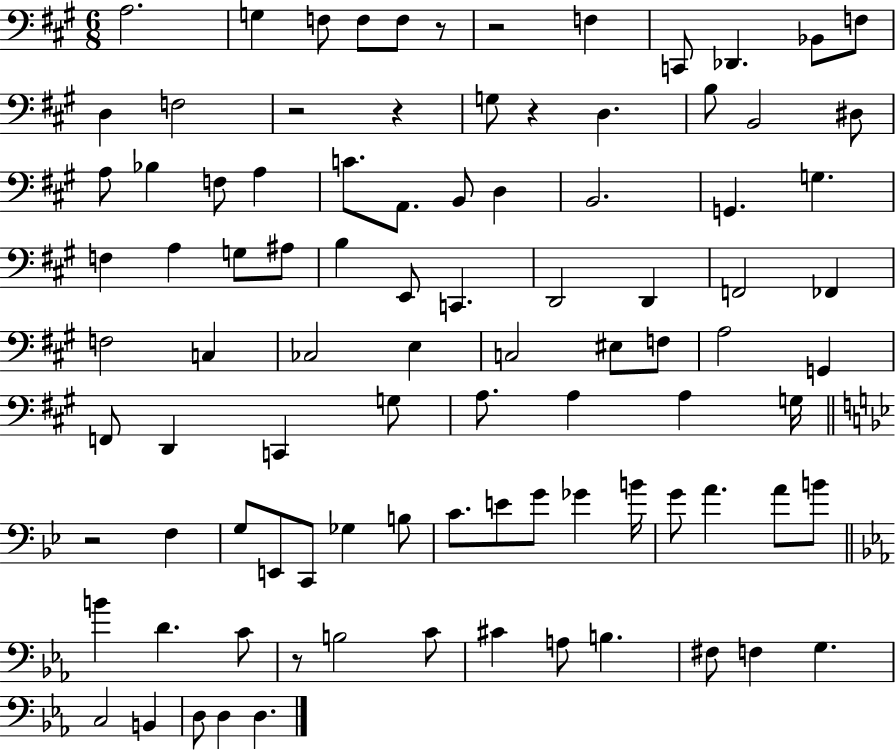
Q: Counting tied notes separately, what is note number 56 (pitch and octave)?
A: G3